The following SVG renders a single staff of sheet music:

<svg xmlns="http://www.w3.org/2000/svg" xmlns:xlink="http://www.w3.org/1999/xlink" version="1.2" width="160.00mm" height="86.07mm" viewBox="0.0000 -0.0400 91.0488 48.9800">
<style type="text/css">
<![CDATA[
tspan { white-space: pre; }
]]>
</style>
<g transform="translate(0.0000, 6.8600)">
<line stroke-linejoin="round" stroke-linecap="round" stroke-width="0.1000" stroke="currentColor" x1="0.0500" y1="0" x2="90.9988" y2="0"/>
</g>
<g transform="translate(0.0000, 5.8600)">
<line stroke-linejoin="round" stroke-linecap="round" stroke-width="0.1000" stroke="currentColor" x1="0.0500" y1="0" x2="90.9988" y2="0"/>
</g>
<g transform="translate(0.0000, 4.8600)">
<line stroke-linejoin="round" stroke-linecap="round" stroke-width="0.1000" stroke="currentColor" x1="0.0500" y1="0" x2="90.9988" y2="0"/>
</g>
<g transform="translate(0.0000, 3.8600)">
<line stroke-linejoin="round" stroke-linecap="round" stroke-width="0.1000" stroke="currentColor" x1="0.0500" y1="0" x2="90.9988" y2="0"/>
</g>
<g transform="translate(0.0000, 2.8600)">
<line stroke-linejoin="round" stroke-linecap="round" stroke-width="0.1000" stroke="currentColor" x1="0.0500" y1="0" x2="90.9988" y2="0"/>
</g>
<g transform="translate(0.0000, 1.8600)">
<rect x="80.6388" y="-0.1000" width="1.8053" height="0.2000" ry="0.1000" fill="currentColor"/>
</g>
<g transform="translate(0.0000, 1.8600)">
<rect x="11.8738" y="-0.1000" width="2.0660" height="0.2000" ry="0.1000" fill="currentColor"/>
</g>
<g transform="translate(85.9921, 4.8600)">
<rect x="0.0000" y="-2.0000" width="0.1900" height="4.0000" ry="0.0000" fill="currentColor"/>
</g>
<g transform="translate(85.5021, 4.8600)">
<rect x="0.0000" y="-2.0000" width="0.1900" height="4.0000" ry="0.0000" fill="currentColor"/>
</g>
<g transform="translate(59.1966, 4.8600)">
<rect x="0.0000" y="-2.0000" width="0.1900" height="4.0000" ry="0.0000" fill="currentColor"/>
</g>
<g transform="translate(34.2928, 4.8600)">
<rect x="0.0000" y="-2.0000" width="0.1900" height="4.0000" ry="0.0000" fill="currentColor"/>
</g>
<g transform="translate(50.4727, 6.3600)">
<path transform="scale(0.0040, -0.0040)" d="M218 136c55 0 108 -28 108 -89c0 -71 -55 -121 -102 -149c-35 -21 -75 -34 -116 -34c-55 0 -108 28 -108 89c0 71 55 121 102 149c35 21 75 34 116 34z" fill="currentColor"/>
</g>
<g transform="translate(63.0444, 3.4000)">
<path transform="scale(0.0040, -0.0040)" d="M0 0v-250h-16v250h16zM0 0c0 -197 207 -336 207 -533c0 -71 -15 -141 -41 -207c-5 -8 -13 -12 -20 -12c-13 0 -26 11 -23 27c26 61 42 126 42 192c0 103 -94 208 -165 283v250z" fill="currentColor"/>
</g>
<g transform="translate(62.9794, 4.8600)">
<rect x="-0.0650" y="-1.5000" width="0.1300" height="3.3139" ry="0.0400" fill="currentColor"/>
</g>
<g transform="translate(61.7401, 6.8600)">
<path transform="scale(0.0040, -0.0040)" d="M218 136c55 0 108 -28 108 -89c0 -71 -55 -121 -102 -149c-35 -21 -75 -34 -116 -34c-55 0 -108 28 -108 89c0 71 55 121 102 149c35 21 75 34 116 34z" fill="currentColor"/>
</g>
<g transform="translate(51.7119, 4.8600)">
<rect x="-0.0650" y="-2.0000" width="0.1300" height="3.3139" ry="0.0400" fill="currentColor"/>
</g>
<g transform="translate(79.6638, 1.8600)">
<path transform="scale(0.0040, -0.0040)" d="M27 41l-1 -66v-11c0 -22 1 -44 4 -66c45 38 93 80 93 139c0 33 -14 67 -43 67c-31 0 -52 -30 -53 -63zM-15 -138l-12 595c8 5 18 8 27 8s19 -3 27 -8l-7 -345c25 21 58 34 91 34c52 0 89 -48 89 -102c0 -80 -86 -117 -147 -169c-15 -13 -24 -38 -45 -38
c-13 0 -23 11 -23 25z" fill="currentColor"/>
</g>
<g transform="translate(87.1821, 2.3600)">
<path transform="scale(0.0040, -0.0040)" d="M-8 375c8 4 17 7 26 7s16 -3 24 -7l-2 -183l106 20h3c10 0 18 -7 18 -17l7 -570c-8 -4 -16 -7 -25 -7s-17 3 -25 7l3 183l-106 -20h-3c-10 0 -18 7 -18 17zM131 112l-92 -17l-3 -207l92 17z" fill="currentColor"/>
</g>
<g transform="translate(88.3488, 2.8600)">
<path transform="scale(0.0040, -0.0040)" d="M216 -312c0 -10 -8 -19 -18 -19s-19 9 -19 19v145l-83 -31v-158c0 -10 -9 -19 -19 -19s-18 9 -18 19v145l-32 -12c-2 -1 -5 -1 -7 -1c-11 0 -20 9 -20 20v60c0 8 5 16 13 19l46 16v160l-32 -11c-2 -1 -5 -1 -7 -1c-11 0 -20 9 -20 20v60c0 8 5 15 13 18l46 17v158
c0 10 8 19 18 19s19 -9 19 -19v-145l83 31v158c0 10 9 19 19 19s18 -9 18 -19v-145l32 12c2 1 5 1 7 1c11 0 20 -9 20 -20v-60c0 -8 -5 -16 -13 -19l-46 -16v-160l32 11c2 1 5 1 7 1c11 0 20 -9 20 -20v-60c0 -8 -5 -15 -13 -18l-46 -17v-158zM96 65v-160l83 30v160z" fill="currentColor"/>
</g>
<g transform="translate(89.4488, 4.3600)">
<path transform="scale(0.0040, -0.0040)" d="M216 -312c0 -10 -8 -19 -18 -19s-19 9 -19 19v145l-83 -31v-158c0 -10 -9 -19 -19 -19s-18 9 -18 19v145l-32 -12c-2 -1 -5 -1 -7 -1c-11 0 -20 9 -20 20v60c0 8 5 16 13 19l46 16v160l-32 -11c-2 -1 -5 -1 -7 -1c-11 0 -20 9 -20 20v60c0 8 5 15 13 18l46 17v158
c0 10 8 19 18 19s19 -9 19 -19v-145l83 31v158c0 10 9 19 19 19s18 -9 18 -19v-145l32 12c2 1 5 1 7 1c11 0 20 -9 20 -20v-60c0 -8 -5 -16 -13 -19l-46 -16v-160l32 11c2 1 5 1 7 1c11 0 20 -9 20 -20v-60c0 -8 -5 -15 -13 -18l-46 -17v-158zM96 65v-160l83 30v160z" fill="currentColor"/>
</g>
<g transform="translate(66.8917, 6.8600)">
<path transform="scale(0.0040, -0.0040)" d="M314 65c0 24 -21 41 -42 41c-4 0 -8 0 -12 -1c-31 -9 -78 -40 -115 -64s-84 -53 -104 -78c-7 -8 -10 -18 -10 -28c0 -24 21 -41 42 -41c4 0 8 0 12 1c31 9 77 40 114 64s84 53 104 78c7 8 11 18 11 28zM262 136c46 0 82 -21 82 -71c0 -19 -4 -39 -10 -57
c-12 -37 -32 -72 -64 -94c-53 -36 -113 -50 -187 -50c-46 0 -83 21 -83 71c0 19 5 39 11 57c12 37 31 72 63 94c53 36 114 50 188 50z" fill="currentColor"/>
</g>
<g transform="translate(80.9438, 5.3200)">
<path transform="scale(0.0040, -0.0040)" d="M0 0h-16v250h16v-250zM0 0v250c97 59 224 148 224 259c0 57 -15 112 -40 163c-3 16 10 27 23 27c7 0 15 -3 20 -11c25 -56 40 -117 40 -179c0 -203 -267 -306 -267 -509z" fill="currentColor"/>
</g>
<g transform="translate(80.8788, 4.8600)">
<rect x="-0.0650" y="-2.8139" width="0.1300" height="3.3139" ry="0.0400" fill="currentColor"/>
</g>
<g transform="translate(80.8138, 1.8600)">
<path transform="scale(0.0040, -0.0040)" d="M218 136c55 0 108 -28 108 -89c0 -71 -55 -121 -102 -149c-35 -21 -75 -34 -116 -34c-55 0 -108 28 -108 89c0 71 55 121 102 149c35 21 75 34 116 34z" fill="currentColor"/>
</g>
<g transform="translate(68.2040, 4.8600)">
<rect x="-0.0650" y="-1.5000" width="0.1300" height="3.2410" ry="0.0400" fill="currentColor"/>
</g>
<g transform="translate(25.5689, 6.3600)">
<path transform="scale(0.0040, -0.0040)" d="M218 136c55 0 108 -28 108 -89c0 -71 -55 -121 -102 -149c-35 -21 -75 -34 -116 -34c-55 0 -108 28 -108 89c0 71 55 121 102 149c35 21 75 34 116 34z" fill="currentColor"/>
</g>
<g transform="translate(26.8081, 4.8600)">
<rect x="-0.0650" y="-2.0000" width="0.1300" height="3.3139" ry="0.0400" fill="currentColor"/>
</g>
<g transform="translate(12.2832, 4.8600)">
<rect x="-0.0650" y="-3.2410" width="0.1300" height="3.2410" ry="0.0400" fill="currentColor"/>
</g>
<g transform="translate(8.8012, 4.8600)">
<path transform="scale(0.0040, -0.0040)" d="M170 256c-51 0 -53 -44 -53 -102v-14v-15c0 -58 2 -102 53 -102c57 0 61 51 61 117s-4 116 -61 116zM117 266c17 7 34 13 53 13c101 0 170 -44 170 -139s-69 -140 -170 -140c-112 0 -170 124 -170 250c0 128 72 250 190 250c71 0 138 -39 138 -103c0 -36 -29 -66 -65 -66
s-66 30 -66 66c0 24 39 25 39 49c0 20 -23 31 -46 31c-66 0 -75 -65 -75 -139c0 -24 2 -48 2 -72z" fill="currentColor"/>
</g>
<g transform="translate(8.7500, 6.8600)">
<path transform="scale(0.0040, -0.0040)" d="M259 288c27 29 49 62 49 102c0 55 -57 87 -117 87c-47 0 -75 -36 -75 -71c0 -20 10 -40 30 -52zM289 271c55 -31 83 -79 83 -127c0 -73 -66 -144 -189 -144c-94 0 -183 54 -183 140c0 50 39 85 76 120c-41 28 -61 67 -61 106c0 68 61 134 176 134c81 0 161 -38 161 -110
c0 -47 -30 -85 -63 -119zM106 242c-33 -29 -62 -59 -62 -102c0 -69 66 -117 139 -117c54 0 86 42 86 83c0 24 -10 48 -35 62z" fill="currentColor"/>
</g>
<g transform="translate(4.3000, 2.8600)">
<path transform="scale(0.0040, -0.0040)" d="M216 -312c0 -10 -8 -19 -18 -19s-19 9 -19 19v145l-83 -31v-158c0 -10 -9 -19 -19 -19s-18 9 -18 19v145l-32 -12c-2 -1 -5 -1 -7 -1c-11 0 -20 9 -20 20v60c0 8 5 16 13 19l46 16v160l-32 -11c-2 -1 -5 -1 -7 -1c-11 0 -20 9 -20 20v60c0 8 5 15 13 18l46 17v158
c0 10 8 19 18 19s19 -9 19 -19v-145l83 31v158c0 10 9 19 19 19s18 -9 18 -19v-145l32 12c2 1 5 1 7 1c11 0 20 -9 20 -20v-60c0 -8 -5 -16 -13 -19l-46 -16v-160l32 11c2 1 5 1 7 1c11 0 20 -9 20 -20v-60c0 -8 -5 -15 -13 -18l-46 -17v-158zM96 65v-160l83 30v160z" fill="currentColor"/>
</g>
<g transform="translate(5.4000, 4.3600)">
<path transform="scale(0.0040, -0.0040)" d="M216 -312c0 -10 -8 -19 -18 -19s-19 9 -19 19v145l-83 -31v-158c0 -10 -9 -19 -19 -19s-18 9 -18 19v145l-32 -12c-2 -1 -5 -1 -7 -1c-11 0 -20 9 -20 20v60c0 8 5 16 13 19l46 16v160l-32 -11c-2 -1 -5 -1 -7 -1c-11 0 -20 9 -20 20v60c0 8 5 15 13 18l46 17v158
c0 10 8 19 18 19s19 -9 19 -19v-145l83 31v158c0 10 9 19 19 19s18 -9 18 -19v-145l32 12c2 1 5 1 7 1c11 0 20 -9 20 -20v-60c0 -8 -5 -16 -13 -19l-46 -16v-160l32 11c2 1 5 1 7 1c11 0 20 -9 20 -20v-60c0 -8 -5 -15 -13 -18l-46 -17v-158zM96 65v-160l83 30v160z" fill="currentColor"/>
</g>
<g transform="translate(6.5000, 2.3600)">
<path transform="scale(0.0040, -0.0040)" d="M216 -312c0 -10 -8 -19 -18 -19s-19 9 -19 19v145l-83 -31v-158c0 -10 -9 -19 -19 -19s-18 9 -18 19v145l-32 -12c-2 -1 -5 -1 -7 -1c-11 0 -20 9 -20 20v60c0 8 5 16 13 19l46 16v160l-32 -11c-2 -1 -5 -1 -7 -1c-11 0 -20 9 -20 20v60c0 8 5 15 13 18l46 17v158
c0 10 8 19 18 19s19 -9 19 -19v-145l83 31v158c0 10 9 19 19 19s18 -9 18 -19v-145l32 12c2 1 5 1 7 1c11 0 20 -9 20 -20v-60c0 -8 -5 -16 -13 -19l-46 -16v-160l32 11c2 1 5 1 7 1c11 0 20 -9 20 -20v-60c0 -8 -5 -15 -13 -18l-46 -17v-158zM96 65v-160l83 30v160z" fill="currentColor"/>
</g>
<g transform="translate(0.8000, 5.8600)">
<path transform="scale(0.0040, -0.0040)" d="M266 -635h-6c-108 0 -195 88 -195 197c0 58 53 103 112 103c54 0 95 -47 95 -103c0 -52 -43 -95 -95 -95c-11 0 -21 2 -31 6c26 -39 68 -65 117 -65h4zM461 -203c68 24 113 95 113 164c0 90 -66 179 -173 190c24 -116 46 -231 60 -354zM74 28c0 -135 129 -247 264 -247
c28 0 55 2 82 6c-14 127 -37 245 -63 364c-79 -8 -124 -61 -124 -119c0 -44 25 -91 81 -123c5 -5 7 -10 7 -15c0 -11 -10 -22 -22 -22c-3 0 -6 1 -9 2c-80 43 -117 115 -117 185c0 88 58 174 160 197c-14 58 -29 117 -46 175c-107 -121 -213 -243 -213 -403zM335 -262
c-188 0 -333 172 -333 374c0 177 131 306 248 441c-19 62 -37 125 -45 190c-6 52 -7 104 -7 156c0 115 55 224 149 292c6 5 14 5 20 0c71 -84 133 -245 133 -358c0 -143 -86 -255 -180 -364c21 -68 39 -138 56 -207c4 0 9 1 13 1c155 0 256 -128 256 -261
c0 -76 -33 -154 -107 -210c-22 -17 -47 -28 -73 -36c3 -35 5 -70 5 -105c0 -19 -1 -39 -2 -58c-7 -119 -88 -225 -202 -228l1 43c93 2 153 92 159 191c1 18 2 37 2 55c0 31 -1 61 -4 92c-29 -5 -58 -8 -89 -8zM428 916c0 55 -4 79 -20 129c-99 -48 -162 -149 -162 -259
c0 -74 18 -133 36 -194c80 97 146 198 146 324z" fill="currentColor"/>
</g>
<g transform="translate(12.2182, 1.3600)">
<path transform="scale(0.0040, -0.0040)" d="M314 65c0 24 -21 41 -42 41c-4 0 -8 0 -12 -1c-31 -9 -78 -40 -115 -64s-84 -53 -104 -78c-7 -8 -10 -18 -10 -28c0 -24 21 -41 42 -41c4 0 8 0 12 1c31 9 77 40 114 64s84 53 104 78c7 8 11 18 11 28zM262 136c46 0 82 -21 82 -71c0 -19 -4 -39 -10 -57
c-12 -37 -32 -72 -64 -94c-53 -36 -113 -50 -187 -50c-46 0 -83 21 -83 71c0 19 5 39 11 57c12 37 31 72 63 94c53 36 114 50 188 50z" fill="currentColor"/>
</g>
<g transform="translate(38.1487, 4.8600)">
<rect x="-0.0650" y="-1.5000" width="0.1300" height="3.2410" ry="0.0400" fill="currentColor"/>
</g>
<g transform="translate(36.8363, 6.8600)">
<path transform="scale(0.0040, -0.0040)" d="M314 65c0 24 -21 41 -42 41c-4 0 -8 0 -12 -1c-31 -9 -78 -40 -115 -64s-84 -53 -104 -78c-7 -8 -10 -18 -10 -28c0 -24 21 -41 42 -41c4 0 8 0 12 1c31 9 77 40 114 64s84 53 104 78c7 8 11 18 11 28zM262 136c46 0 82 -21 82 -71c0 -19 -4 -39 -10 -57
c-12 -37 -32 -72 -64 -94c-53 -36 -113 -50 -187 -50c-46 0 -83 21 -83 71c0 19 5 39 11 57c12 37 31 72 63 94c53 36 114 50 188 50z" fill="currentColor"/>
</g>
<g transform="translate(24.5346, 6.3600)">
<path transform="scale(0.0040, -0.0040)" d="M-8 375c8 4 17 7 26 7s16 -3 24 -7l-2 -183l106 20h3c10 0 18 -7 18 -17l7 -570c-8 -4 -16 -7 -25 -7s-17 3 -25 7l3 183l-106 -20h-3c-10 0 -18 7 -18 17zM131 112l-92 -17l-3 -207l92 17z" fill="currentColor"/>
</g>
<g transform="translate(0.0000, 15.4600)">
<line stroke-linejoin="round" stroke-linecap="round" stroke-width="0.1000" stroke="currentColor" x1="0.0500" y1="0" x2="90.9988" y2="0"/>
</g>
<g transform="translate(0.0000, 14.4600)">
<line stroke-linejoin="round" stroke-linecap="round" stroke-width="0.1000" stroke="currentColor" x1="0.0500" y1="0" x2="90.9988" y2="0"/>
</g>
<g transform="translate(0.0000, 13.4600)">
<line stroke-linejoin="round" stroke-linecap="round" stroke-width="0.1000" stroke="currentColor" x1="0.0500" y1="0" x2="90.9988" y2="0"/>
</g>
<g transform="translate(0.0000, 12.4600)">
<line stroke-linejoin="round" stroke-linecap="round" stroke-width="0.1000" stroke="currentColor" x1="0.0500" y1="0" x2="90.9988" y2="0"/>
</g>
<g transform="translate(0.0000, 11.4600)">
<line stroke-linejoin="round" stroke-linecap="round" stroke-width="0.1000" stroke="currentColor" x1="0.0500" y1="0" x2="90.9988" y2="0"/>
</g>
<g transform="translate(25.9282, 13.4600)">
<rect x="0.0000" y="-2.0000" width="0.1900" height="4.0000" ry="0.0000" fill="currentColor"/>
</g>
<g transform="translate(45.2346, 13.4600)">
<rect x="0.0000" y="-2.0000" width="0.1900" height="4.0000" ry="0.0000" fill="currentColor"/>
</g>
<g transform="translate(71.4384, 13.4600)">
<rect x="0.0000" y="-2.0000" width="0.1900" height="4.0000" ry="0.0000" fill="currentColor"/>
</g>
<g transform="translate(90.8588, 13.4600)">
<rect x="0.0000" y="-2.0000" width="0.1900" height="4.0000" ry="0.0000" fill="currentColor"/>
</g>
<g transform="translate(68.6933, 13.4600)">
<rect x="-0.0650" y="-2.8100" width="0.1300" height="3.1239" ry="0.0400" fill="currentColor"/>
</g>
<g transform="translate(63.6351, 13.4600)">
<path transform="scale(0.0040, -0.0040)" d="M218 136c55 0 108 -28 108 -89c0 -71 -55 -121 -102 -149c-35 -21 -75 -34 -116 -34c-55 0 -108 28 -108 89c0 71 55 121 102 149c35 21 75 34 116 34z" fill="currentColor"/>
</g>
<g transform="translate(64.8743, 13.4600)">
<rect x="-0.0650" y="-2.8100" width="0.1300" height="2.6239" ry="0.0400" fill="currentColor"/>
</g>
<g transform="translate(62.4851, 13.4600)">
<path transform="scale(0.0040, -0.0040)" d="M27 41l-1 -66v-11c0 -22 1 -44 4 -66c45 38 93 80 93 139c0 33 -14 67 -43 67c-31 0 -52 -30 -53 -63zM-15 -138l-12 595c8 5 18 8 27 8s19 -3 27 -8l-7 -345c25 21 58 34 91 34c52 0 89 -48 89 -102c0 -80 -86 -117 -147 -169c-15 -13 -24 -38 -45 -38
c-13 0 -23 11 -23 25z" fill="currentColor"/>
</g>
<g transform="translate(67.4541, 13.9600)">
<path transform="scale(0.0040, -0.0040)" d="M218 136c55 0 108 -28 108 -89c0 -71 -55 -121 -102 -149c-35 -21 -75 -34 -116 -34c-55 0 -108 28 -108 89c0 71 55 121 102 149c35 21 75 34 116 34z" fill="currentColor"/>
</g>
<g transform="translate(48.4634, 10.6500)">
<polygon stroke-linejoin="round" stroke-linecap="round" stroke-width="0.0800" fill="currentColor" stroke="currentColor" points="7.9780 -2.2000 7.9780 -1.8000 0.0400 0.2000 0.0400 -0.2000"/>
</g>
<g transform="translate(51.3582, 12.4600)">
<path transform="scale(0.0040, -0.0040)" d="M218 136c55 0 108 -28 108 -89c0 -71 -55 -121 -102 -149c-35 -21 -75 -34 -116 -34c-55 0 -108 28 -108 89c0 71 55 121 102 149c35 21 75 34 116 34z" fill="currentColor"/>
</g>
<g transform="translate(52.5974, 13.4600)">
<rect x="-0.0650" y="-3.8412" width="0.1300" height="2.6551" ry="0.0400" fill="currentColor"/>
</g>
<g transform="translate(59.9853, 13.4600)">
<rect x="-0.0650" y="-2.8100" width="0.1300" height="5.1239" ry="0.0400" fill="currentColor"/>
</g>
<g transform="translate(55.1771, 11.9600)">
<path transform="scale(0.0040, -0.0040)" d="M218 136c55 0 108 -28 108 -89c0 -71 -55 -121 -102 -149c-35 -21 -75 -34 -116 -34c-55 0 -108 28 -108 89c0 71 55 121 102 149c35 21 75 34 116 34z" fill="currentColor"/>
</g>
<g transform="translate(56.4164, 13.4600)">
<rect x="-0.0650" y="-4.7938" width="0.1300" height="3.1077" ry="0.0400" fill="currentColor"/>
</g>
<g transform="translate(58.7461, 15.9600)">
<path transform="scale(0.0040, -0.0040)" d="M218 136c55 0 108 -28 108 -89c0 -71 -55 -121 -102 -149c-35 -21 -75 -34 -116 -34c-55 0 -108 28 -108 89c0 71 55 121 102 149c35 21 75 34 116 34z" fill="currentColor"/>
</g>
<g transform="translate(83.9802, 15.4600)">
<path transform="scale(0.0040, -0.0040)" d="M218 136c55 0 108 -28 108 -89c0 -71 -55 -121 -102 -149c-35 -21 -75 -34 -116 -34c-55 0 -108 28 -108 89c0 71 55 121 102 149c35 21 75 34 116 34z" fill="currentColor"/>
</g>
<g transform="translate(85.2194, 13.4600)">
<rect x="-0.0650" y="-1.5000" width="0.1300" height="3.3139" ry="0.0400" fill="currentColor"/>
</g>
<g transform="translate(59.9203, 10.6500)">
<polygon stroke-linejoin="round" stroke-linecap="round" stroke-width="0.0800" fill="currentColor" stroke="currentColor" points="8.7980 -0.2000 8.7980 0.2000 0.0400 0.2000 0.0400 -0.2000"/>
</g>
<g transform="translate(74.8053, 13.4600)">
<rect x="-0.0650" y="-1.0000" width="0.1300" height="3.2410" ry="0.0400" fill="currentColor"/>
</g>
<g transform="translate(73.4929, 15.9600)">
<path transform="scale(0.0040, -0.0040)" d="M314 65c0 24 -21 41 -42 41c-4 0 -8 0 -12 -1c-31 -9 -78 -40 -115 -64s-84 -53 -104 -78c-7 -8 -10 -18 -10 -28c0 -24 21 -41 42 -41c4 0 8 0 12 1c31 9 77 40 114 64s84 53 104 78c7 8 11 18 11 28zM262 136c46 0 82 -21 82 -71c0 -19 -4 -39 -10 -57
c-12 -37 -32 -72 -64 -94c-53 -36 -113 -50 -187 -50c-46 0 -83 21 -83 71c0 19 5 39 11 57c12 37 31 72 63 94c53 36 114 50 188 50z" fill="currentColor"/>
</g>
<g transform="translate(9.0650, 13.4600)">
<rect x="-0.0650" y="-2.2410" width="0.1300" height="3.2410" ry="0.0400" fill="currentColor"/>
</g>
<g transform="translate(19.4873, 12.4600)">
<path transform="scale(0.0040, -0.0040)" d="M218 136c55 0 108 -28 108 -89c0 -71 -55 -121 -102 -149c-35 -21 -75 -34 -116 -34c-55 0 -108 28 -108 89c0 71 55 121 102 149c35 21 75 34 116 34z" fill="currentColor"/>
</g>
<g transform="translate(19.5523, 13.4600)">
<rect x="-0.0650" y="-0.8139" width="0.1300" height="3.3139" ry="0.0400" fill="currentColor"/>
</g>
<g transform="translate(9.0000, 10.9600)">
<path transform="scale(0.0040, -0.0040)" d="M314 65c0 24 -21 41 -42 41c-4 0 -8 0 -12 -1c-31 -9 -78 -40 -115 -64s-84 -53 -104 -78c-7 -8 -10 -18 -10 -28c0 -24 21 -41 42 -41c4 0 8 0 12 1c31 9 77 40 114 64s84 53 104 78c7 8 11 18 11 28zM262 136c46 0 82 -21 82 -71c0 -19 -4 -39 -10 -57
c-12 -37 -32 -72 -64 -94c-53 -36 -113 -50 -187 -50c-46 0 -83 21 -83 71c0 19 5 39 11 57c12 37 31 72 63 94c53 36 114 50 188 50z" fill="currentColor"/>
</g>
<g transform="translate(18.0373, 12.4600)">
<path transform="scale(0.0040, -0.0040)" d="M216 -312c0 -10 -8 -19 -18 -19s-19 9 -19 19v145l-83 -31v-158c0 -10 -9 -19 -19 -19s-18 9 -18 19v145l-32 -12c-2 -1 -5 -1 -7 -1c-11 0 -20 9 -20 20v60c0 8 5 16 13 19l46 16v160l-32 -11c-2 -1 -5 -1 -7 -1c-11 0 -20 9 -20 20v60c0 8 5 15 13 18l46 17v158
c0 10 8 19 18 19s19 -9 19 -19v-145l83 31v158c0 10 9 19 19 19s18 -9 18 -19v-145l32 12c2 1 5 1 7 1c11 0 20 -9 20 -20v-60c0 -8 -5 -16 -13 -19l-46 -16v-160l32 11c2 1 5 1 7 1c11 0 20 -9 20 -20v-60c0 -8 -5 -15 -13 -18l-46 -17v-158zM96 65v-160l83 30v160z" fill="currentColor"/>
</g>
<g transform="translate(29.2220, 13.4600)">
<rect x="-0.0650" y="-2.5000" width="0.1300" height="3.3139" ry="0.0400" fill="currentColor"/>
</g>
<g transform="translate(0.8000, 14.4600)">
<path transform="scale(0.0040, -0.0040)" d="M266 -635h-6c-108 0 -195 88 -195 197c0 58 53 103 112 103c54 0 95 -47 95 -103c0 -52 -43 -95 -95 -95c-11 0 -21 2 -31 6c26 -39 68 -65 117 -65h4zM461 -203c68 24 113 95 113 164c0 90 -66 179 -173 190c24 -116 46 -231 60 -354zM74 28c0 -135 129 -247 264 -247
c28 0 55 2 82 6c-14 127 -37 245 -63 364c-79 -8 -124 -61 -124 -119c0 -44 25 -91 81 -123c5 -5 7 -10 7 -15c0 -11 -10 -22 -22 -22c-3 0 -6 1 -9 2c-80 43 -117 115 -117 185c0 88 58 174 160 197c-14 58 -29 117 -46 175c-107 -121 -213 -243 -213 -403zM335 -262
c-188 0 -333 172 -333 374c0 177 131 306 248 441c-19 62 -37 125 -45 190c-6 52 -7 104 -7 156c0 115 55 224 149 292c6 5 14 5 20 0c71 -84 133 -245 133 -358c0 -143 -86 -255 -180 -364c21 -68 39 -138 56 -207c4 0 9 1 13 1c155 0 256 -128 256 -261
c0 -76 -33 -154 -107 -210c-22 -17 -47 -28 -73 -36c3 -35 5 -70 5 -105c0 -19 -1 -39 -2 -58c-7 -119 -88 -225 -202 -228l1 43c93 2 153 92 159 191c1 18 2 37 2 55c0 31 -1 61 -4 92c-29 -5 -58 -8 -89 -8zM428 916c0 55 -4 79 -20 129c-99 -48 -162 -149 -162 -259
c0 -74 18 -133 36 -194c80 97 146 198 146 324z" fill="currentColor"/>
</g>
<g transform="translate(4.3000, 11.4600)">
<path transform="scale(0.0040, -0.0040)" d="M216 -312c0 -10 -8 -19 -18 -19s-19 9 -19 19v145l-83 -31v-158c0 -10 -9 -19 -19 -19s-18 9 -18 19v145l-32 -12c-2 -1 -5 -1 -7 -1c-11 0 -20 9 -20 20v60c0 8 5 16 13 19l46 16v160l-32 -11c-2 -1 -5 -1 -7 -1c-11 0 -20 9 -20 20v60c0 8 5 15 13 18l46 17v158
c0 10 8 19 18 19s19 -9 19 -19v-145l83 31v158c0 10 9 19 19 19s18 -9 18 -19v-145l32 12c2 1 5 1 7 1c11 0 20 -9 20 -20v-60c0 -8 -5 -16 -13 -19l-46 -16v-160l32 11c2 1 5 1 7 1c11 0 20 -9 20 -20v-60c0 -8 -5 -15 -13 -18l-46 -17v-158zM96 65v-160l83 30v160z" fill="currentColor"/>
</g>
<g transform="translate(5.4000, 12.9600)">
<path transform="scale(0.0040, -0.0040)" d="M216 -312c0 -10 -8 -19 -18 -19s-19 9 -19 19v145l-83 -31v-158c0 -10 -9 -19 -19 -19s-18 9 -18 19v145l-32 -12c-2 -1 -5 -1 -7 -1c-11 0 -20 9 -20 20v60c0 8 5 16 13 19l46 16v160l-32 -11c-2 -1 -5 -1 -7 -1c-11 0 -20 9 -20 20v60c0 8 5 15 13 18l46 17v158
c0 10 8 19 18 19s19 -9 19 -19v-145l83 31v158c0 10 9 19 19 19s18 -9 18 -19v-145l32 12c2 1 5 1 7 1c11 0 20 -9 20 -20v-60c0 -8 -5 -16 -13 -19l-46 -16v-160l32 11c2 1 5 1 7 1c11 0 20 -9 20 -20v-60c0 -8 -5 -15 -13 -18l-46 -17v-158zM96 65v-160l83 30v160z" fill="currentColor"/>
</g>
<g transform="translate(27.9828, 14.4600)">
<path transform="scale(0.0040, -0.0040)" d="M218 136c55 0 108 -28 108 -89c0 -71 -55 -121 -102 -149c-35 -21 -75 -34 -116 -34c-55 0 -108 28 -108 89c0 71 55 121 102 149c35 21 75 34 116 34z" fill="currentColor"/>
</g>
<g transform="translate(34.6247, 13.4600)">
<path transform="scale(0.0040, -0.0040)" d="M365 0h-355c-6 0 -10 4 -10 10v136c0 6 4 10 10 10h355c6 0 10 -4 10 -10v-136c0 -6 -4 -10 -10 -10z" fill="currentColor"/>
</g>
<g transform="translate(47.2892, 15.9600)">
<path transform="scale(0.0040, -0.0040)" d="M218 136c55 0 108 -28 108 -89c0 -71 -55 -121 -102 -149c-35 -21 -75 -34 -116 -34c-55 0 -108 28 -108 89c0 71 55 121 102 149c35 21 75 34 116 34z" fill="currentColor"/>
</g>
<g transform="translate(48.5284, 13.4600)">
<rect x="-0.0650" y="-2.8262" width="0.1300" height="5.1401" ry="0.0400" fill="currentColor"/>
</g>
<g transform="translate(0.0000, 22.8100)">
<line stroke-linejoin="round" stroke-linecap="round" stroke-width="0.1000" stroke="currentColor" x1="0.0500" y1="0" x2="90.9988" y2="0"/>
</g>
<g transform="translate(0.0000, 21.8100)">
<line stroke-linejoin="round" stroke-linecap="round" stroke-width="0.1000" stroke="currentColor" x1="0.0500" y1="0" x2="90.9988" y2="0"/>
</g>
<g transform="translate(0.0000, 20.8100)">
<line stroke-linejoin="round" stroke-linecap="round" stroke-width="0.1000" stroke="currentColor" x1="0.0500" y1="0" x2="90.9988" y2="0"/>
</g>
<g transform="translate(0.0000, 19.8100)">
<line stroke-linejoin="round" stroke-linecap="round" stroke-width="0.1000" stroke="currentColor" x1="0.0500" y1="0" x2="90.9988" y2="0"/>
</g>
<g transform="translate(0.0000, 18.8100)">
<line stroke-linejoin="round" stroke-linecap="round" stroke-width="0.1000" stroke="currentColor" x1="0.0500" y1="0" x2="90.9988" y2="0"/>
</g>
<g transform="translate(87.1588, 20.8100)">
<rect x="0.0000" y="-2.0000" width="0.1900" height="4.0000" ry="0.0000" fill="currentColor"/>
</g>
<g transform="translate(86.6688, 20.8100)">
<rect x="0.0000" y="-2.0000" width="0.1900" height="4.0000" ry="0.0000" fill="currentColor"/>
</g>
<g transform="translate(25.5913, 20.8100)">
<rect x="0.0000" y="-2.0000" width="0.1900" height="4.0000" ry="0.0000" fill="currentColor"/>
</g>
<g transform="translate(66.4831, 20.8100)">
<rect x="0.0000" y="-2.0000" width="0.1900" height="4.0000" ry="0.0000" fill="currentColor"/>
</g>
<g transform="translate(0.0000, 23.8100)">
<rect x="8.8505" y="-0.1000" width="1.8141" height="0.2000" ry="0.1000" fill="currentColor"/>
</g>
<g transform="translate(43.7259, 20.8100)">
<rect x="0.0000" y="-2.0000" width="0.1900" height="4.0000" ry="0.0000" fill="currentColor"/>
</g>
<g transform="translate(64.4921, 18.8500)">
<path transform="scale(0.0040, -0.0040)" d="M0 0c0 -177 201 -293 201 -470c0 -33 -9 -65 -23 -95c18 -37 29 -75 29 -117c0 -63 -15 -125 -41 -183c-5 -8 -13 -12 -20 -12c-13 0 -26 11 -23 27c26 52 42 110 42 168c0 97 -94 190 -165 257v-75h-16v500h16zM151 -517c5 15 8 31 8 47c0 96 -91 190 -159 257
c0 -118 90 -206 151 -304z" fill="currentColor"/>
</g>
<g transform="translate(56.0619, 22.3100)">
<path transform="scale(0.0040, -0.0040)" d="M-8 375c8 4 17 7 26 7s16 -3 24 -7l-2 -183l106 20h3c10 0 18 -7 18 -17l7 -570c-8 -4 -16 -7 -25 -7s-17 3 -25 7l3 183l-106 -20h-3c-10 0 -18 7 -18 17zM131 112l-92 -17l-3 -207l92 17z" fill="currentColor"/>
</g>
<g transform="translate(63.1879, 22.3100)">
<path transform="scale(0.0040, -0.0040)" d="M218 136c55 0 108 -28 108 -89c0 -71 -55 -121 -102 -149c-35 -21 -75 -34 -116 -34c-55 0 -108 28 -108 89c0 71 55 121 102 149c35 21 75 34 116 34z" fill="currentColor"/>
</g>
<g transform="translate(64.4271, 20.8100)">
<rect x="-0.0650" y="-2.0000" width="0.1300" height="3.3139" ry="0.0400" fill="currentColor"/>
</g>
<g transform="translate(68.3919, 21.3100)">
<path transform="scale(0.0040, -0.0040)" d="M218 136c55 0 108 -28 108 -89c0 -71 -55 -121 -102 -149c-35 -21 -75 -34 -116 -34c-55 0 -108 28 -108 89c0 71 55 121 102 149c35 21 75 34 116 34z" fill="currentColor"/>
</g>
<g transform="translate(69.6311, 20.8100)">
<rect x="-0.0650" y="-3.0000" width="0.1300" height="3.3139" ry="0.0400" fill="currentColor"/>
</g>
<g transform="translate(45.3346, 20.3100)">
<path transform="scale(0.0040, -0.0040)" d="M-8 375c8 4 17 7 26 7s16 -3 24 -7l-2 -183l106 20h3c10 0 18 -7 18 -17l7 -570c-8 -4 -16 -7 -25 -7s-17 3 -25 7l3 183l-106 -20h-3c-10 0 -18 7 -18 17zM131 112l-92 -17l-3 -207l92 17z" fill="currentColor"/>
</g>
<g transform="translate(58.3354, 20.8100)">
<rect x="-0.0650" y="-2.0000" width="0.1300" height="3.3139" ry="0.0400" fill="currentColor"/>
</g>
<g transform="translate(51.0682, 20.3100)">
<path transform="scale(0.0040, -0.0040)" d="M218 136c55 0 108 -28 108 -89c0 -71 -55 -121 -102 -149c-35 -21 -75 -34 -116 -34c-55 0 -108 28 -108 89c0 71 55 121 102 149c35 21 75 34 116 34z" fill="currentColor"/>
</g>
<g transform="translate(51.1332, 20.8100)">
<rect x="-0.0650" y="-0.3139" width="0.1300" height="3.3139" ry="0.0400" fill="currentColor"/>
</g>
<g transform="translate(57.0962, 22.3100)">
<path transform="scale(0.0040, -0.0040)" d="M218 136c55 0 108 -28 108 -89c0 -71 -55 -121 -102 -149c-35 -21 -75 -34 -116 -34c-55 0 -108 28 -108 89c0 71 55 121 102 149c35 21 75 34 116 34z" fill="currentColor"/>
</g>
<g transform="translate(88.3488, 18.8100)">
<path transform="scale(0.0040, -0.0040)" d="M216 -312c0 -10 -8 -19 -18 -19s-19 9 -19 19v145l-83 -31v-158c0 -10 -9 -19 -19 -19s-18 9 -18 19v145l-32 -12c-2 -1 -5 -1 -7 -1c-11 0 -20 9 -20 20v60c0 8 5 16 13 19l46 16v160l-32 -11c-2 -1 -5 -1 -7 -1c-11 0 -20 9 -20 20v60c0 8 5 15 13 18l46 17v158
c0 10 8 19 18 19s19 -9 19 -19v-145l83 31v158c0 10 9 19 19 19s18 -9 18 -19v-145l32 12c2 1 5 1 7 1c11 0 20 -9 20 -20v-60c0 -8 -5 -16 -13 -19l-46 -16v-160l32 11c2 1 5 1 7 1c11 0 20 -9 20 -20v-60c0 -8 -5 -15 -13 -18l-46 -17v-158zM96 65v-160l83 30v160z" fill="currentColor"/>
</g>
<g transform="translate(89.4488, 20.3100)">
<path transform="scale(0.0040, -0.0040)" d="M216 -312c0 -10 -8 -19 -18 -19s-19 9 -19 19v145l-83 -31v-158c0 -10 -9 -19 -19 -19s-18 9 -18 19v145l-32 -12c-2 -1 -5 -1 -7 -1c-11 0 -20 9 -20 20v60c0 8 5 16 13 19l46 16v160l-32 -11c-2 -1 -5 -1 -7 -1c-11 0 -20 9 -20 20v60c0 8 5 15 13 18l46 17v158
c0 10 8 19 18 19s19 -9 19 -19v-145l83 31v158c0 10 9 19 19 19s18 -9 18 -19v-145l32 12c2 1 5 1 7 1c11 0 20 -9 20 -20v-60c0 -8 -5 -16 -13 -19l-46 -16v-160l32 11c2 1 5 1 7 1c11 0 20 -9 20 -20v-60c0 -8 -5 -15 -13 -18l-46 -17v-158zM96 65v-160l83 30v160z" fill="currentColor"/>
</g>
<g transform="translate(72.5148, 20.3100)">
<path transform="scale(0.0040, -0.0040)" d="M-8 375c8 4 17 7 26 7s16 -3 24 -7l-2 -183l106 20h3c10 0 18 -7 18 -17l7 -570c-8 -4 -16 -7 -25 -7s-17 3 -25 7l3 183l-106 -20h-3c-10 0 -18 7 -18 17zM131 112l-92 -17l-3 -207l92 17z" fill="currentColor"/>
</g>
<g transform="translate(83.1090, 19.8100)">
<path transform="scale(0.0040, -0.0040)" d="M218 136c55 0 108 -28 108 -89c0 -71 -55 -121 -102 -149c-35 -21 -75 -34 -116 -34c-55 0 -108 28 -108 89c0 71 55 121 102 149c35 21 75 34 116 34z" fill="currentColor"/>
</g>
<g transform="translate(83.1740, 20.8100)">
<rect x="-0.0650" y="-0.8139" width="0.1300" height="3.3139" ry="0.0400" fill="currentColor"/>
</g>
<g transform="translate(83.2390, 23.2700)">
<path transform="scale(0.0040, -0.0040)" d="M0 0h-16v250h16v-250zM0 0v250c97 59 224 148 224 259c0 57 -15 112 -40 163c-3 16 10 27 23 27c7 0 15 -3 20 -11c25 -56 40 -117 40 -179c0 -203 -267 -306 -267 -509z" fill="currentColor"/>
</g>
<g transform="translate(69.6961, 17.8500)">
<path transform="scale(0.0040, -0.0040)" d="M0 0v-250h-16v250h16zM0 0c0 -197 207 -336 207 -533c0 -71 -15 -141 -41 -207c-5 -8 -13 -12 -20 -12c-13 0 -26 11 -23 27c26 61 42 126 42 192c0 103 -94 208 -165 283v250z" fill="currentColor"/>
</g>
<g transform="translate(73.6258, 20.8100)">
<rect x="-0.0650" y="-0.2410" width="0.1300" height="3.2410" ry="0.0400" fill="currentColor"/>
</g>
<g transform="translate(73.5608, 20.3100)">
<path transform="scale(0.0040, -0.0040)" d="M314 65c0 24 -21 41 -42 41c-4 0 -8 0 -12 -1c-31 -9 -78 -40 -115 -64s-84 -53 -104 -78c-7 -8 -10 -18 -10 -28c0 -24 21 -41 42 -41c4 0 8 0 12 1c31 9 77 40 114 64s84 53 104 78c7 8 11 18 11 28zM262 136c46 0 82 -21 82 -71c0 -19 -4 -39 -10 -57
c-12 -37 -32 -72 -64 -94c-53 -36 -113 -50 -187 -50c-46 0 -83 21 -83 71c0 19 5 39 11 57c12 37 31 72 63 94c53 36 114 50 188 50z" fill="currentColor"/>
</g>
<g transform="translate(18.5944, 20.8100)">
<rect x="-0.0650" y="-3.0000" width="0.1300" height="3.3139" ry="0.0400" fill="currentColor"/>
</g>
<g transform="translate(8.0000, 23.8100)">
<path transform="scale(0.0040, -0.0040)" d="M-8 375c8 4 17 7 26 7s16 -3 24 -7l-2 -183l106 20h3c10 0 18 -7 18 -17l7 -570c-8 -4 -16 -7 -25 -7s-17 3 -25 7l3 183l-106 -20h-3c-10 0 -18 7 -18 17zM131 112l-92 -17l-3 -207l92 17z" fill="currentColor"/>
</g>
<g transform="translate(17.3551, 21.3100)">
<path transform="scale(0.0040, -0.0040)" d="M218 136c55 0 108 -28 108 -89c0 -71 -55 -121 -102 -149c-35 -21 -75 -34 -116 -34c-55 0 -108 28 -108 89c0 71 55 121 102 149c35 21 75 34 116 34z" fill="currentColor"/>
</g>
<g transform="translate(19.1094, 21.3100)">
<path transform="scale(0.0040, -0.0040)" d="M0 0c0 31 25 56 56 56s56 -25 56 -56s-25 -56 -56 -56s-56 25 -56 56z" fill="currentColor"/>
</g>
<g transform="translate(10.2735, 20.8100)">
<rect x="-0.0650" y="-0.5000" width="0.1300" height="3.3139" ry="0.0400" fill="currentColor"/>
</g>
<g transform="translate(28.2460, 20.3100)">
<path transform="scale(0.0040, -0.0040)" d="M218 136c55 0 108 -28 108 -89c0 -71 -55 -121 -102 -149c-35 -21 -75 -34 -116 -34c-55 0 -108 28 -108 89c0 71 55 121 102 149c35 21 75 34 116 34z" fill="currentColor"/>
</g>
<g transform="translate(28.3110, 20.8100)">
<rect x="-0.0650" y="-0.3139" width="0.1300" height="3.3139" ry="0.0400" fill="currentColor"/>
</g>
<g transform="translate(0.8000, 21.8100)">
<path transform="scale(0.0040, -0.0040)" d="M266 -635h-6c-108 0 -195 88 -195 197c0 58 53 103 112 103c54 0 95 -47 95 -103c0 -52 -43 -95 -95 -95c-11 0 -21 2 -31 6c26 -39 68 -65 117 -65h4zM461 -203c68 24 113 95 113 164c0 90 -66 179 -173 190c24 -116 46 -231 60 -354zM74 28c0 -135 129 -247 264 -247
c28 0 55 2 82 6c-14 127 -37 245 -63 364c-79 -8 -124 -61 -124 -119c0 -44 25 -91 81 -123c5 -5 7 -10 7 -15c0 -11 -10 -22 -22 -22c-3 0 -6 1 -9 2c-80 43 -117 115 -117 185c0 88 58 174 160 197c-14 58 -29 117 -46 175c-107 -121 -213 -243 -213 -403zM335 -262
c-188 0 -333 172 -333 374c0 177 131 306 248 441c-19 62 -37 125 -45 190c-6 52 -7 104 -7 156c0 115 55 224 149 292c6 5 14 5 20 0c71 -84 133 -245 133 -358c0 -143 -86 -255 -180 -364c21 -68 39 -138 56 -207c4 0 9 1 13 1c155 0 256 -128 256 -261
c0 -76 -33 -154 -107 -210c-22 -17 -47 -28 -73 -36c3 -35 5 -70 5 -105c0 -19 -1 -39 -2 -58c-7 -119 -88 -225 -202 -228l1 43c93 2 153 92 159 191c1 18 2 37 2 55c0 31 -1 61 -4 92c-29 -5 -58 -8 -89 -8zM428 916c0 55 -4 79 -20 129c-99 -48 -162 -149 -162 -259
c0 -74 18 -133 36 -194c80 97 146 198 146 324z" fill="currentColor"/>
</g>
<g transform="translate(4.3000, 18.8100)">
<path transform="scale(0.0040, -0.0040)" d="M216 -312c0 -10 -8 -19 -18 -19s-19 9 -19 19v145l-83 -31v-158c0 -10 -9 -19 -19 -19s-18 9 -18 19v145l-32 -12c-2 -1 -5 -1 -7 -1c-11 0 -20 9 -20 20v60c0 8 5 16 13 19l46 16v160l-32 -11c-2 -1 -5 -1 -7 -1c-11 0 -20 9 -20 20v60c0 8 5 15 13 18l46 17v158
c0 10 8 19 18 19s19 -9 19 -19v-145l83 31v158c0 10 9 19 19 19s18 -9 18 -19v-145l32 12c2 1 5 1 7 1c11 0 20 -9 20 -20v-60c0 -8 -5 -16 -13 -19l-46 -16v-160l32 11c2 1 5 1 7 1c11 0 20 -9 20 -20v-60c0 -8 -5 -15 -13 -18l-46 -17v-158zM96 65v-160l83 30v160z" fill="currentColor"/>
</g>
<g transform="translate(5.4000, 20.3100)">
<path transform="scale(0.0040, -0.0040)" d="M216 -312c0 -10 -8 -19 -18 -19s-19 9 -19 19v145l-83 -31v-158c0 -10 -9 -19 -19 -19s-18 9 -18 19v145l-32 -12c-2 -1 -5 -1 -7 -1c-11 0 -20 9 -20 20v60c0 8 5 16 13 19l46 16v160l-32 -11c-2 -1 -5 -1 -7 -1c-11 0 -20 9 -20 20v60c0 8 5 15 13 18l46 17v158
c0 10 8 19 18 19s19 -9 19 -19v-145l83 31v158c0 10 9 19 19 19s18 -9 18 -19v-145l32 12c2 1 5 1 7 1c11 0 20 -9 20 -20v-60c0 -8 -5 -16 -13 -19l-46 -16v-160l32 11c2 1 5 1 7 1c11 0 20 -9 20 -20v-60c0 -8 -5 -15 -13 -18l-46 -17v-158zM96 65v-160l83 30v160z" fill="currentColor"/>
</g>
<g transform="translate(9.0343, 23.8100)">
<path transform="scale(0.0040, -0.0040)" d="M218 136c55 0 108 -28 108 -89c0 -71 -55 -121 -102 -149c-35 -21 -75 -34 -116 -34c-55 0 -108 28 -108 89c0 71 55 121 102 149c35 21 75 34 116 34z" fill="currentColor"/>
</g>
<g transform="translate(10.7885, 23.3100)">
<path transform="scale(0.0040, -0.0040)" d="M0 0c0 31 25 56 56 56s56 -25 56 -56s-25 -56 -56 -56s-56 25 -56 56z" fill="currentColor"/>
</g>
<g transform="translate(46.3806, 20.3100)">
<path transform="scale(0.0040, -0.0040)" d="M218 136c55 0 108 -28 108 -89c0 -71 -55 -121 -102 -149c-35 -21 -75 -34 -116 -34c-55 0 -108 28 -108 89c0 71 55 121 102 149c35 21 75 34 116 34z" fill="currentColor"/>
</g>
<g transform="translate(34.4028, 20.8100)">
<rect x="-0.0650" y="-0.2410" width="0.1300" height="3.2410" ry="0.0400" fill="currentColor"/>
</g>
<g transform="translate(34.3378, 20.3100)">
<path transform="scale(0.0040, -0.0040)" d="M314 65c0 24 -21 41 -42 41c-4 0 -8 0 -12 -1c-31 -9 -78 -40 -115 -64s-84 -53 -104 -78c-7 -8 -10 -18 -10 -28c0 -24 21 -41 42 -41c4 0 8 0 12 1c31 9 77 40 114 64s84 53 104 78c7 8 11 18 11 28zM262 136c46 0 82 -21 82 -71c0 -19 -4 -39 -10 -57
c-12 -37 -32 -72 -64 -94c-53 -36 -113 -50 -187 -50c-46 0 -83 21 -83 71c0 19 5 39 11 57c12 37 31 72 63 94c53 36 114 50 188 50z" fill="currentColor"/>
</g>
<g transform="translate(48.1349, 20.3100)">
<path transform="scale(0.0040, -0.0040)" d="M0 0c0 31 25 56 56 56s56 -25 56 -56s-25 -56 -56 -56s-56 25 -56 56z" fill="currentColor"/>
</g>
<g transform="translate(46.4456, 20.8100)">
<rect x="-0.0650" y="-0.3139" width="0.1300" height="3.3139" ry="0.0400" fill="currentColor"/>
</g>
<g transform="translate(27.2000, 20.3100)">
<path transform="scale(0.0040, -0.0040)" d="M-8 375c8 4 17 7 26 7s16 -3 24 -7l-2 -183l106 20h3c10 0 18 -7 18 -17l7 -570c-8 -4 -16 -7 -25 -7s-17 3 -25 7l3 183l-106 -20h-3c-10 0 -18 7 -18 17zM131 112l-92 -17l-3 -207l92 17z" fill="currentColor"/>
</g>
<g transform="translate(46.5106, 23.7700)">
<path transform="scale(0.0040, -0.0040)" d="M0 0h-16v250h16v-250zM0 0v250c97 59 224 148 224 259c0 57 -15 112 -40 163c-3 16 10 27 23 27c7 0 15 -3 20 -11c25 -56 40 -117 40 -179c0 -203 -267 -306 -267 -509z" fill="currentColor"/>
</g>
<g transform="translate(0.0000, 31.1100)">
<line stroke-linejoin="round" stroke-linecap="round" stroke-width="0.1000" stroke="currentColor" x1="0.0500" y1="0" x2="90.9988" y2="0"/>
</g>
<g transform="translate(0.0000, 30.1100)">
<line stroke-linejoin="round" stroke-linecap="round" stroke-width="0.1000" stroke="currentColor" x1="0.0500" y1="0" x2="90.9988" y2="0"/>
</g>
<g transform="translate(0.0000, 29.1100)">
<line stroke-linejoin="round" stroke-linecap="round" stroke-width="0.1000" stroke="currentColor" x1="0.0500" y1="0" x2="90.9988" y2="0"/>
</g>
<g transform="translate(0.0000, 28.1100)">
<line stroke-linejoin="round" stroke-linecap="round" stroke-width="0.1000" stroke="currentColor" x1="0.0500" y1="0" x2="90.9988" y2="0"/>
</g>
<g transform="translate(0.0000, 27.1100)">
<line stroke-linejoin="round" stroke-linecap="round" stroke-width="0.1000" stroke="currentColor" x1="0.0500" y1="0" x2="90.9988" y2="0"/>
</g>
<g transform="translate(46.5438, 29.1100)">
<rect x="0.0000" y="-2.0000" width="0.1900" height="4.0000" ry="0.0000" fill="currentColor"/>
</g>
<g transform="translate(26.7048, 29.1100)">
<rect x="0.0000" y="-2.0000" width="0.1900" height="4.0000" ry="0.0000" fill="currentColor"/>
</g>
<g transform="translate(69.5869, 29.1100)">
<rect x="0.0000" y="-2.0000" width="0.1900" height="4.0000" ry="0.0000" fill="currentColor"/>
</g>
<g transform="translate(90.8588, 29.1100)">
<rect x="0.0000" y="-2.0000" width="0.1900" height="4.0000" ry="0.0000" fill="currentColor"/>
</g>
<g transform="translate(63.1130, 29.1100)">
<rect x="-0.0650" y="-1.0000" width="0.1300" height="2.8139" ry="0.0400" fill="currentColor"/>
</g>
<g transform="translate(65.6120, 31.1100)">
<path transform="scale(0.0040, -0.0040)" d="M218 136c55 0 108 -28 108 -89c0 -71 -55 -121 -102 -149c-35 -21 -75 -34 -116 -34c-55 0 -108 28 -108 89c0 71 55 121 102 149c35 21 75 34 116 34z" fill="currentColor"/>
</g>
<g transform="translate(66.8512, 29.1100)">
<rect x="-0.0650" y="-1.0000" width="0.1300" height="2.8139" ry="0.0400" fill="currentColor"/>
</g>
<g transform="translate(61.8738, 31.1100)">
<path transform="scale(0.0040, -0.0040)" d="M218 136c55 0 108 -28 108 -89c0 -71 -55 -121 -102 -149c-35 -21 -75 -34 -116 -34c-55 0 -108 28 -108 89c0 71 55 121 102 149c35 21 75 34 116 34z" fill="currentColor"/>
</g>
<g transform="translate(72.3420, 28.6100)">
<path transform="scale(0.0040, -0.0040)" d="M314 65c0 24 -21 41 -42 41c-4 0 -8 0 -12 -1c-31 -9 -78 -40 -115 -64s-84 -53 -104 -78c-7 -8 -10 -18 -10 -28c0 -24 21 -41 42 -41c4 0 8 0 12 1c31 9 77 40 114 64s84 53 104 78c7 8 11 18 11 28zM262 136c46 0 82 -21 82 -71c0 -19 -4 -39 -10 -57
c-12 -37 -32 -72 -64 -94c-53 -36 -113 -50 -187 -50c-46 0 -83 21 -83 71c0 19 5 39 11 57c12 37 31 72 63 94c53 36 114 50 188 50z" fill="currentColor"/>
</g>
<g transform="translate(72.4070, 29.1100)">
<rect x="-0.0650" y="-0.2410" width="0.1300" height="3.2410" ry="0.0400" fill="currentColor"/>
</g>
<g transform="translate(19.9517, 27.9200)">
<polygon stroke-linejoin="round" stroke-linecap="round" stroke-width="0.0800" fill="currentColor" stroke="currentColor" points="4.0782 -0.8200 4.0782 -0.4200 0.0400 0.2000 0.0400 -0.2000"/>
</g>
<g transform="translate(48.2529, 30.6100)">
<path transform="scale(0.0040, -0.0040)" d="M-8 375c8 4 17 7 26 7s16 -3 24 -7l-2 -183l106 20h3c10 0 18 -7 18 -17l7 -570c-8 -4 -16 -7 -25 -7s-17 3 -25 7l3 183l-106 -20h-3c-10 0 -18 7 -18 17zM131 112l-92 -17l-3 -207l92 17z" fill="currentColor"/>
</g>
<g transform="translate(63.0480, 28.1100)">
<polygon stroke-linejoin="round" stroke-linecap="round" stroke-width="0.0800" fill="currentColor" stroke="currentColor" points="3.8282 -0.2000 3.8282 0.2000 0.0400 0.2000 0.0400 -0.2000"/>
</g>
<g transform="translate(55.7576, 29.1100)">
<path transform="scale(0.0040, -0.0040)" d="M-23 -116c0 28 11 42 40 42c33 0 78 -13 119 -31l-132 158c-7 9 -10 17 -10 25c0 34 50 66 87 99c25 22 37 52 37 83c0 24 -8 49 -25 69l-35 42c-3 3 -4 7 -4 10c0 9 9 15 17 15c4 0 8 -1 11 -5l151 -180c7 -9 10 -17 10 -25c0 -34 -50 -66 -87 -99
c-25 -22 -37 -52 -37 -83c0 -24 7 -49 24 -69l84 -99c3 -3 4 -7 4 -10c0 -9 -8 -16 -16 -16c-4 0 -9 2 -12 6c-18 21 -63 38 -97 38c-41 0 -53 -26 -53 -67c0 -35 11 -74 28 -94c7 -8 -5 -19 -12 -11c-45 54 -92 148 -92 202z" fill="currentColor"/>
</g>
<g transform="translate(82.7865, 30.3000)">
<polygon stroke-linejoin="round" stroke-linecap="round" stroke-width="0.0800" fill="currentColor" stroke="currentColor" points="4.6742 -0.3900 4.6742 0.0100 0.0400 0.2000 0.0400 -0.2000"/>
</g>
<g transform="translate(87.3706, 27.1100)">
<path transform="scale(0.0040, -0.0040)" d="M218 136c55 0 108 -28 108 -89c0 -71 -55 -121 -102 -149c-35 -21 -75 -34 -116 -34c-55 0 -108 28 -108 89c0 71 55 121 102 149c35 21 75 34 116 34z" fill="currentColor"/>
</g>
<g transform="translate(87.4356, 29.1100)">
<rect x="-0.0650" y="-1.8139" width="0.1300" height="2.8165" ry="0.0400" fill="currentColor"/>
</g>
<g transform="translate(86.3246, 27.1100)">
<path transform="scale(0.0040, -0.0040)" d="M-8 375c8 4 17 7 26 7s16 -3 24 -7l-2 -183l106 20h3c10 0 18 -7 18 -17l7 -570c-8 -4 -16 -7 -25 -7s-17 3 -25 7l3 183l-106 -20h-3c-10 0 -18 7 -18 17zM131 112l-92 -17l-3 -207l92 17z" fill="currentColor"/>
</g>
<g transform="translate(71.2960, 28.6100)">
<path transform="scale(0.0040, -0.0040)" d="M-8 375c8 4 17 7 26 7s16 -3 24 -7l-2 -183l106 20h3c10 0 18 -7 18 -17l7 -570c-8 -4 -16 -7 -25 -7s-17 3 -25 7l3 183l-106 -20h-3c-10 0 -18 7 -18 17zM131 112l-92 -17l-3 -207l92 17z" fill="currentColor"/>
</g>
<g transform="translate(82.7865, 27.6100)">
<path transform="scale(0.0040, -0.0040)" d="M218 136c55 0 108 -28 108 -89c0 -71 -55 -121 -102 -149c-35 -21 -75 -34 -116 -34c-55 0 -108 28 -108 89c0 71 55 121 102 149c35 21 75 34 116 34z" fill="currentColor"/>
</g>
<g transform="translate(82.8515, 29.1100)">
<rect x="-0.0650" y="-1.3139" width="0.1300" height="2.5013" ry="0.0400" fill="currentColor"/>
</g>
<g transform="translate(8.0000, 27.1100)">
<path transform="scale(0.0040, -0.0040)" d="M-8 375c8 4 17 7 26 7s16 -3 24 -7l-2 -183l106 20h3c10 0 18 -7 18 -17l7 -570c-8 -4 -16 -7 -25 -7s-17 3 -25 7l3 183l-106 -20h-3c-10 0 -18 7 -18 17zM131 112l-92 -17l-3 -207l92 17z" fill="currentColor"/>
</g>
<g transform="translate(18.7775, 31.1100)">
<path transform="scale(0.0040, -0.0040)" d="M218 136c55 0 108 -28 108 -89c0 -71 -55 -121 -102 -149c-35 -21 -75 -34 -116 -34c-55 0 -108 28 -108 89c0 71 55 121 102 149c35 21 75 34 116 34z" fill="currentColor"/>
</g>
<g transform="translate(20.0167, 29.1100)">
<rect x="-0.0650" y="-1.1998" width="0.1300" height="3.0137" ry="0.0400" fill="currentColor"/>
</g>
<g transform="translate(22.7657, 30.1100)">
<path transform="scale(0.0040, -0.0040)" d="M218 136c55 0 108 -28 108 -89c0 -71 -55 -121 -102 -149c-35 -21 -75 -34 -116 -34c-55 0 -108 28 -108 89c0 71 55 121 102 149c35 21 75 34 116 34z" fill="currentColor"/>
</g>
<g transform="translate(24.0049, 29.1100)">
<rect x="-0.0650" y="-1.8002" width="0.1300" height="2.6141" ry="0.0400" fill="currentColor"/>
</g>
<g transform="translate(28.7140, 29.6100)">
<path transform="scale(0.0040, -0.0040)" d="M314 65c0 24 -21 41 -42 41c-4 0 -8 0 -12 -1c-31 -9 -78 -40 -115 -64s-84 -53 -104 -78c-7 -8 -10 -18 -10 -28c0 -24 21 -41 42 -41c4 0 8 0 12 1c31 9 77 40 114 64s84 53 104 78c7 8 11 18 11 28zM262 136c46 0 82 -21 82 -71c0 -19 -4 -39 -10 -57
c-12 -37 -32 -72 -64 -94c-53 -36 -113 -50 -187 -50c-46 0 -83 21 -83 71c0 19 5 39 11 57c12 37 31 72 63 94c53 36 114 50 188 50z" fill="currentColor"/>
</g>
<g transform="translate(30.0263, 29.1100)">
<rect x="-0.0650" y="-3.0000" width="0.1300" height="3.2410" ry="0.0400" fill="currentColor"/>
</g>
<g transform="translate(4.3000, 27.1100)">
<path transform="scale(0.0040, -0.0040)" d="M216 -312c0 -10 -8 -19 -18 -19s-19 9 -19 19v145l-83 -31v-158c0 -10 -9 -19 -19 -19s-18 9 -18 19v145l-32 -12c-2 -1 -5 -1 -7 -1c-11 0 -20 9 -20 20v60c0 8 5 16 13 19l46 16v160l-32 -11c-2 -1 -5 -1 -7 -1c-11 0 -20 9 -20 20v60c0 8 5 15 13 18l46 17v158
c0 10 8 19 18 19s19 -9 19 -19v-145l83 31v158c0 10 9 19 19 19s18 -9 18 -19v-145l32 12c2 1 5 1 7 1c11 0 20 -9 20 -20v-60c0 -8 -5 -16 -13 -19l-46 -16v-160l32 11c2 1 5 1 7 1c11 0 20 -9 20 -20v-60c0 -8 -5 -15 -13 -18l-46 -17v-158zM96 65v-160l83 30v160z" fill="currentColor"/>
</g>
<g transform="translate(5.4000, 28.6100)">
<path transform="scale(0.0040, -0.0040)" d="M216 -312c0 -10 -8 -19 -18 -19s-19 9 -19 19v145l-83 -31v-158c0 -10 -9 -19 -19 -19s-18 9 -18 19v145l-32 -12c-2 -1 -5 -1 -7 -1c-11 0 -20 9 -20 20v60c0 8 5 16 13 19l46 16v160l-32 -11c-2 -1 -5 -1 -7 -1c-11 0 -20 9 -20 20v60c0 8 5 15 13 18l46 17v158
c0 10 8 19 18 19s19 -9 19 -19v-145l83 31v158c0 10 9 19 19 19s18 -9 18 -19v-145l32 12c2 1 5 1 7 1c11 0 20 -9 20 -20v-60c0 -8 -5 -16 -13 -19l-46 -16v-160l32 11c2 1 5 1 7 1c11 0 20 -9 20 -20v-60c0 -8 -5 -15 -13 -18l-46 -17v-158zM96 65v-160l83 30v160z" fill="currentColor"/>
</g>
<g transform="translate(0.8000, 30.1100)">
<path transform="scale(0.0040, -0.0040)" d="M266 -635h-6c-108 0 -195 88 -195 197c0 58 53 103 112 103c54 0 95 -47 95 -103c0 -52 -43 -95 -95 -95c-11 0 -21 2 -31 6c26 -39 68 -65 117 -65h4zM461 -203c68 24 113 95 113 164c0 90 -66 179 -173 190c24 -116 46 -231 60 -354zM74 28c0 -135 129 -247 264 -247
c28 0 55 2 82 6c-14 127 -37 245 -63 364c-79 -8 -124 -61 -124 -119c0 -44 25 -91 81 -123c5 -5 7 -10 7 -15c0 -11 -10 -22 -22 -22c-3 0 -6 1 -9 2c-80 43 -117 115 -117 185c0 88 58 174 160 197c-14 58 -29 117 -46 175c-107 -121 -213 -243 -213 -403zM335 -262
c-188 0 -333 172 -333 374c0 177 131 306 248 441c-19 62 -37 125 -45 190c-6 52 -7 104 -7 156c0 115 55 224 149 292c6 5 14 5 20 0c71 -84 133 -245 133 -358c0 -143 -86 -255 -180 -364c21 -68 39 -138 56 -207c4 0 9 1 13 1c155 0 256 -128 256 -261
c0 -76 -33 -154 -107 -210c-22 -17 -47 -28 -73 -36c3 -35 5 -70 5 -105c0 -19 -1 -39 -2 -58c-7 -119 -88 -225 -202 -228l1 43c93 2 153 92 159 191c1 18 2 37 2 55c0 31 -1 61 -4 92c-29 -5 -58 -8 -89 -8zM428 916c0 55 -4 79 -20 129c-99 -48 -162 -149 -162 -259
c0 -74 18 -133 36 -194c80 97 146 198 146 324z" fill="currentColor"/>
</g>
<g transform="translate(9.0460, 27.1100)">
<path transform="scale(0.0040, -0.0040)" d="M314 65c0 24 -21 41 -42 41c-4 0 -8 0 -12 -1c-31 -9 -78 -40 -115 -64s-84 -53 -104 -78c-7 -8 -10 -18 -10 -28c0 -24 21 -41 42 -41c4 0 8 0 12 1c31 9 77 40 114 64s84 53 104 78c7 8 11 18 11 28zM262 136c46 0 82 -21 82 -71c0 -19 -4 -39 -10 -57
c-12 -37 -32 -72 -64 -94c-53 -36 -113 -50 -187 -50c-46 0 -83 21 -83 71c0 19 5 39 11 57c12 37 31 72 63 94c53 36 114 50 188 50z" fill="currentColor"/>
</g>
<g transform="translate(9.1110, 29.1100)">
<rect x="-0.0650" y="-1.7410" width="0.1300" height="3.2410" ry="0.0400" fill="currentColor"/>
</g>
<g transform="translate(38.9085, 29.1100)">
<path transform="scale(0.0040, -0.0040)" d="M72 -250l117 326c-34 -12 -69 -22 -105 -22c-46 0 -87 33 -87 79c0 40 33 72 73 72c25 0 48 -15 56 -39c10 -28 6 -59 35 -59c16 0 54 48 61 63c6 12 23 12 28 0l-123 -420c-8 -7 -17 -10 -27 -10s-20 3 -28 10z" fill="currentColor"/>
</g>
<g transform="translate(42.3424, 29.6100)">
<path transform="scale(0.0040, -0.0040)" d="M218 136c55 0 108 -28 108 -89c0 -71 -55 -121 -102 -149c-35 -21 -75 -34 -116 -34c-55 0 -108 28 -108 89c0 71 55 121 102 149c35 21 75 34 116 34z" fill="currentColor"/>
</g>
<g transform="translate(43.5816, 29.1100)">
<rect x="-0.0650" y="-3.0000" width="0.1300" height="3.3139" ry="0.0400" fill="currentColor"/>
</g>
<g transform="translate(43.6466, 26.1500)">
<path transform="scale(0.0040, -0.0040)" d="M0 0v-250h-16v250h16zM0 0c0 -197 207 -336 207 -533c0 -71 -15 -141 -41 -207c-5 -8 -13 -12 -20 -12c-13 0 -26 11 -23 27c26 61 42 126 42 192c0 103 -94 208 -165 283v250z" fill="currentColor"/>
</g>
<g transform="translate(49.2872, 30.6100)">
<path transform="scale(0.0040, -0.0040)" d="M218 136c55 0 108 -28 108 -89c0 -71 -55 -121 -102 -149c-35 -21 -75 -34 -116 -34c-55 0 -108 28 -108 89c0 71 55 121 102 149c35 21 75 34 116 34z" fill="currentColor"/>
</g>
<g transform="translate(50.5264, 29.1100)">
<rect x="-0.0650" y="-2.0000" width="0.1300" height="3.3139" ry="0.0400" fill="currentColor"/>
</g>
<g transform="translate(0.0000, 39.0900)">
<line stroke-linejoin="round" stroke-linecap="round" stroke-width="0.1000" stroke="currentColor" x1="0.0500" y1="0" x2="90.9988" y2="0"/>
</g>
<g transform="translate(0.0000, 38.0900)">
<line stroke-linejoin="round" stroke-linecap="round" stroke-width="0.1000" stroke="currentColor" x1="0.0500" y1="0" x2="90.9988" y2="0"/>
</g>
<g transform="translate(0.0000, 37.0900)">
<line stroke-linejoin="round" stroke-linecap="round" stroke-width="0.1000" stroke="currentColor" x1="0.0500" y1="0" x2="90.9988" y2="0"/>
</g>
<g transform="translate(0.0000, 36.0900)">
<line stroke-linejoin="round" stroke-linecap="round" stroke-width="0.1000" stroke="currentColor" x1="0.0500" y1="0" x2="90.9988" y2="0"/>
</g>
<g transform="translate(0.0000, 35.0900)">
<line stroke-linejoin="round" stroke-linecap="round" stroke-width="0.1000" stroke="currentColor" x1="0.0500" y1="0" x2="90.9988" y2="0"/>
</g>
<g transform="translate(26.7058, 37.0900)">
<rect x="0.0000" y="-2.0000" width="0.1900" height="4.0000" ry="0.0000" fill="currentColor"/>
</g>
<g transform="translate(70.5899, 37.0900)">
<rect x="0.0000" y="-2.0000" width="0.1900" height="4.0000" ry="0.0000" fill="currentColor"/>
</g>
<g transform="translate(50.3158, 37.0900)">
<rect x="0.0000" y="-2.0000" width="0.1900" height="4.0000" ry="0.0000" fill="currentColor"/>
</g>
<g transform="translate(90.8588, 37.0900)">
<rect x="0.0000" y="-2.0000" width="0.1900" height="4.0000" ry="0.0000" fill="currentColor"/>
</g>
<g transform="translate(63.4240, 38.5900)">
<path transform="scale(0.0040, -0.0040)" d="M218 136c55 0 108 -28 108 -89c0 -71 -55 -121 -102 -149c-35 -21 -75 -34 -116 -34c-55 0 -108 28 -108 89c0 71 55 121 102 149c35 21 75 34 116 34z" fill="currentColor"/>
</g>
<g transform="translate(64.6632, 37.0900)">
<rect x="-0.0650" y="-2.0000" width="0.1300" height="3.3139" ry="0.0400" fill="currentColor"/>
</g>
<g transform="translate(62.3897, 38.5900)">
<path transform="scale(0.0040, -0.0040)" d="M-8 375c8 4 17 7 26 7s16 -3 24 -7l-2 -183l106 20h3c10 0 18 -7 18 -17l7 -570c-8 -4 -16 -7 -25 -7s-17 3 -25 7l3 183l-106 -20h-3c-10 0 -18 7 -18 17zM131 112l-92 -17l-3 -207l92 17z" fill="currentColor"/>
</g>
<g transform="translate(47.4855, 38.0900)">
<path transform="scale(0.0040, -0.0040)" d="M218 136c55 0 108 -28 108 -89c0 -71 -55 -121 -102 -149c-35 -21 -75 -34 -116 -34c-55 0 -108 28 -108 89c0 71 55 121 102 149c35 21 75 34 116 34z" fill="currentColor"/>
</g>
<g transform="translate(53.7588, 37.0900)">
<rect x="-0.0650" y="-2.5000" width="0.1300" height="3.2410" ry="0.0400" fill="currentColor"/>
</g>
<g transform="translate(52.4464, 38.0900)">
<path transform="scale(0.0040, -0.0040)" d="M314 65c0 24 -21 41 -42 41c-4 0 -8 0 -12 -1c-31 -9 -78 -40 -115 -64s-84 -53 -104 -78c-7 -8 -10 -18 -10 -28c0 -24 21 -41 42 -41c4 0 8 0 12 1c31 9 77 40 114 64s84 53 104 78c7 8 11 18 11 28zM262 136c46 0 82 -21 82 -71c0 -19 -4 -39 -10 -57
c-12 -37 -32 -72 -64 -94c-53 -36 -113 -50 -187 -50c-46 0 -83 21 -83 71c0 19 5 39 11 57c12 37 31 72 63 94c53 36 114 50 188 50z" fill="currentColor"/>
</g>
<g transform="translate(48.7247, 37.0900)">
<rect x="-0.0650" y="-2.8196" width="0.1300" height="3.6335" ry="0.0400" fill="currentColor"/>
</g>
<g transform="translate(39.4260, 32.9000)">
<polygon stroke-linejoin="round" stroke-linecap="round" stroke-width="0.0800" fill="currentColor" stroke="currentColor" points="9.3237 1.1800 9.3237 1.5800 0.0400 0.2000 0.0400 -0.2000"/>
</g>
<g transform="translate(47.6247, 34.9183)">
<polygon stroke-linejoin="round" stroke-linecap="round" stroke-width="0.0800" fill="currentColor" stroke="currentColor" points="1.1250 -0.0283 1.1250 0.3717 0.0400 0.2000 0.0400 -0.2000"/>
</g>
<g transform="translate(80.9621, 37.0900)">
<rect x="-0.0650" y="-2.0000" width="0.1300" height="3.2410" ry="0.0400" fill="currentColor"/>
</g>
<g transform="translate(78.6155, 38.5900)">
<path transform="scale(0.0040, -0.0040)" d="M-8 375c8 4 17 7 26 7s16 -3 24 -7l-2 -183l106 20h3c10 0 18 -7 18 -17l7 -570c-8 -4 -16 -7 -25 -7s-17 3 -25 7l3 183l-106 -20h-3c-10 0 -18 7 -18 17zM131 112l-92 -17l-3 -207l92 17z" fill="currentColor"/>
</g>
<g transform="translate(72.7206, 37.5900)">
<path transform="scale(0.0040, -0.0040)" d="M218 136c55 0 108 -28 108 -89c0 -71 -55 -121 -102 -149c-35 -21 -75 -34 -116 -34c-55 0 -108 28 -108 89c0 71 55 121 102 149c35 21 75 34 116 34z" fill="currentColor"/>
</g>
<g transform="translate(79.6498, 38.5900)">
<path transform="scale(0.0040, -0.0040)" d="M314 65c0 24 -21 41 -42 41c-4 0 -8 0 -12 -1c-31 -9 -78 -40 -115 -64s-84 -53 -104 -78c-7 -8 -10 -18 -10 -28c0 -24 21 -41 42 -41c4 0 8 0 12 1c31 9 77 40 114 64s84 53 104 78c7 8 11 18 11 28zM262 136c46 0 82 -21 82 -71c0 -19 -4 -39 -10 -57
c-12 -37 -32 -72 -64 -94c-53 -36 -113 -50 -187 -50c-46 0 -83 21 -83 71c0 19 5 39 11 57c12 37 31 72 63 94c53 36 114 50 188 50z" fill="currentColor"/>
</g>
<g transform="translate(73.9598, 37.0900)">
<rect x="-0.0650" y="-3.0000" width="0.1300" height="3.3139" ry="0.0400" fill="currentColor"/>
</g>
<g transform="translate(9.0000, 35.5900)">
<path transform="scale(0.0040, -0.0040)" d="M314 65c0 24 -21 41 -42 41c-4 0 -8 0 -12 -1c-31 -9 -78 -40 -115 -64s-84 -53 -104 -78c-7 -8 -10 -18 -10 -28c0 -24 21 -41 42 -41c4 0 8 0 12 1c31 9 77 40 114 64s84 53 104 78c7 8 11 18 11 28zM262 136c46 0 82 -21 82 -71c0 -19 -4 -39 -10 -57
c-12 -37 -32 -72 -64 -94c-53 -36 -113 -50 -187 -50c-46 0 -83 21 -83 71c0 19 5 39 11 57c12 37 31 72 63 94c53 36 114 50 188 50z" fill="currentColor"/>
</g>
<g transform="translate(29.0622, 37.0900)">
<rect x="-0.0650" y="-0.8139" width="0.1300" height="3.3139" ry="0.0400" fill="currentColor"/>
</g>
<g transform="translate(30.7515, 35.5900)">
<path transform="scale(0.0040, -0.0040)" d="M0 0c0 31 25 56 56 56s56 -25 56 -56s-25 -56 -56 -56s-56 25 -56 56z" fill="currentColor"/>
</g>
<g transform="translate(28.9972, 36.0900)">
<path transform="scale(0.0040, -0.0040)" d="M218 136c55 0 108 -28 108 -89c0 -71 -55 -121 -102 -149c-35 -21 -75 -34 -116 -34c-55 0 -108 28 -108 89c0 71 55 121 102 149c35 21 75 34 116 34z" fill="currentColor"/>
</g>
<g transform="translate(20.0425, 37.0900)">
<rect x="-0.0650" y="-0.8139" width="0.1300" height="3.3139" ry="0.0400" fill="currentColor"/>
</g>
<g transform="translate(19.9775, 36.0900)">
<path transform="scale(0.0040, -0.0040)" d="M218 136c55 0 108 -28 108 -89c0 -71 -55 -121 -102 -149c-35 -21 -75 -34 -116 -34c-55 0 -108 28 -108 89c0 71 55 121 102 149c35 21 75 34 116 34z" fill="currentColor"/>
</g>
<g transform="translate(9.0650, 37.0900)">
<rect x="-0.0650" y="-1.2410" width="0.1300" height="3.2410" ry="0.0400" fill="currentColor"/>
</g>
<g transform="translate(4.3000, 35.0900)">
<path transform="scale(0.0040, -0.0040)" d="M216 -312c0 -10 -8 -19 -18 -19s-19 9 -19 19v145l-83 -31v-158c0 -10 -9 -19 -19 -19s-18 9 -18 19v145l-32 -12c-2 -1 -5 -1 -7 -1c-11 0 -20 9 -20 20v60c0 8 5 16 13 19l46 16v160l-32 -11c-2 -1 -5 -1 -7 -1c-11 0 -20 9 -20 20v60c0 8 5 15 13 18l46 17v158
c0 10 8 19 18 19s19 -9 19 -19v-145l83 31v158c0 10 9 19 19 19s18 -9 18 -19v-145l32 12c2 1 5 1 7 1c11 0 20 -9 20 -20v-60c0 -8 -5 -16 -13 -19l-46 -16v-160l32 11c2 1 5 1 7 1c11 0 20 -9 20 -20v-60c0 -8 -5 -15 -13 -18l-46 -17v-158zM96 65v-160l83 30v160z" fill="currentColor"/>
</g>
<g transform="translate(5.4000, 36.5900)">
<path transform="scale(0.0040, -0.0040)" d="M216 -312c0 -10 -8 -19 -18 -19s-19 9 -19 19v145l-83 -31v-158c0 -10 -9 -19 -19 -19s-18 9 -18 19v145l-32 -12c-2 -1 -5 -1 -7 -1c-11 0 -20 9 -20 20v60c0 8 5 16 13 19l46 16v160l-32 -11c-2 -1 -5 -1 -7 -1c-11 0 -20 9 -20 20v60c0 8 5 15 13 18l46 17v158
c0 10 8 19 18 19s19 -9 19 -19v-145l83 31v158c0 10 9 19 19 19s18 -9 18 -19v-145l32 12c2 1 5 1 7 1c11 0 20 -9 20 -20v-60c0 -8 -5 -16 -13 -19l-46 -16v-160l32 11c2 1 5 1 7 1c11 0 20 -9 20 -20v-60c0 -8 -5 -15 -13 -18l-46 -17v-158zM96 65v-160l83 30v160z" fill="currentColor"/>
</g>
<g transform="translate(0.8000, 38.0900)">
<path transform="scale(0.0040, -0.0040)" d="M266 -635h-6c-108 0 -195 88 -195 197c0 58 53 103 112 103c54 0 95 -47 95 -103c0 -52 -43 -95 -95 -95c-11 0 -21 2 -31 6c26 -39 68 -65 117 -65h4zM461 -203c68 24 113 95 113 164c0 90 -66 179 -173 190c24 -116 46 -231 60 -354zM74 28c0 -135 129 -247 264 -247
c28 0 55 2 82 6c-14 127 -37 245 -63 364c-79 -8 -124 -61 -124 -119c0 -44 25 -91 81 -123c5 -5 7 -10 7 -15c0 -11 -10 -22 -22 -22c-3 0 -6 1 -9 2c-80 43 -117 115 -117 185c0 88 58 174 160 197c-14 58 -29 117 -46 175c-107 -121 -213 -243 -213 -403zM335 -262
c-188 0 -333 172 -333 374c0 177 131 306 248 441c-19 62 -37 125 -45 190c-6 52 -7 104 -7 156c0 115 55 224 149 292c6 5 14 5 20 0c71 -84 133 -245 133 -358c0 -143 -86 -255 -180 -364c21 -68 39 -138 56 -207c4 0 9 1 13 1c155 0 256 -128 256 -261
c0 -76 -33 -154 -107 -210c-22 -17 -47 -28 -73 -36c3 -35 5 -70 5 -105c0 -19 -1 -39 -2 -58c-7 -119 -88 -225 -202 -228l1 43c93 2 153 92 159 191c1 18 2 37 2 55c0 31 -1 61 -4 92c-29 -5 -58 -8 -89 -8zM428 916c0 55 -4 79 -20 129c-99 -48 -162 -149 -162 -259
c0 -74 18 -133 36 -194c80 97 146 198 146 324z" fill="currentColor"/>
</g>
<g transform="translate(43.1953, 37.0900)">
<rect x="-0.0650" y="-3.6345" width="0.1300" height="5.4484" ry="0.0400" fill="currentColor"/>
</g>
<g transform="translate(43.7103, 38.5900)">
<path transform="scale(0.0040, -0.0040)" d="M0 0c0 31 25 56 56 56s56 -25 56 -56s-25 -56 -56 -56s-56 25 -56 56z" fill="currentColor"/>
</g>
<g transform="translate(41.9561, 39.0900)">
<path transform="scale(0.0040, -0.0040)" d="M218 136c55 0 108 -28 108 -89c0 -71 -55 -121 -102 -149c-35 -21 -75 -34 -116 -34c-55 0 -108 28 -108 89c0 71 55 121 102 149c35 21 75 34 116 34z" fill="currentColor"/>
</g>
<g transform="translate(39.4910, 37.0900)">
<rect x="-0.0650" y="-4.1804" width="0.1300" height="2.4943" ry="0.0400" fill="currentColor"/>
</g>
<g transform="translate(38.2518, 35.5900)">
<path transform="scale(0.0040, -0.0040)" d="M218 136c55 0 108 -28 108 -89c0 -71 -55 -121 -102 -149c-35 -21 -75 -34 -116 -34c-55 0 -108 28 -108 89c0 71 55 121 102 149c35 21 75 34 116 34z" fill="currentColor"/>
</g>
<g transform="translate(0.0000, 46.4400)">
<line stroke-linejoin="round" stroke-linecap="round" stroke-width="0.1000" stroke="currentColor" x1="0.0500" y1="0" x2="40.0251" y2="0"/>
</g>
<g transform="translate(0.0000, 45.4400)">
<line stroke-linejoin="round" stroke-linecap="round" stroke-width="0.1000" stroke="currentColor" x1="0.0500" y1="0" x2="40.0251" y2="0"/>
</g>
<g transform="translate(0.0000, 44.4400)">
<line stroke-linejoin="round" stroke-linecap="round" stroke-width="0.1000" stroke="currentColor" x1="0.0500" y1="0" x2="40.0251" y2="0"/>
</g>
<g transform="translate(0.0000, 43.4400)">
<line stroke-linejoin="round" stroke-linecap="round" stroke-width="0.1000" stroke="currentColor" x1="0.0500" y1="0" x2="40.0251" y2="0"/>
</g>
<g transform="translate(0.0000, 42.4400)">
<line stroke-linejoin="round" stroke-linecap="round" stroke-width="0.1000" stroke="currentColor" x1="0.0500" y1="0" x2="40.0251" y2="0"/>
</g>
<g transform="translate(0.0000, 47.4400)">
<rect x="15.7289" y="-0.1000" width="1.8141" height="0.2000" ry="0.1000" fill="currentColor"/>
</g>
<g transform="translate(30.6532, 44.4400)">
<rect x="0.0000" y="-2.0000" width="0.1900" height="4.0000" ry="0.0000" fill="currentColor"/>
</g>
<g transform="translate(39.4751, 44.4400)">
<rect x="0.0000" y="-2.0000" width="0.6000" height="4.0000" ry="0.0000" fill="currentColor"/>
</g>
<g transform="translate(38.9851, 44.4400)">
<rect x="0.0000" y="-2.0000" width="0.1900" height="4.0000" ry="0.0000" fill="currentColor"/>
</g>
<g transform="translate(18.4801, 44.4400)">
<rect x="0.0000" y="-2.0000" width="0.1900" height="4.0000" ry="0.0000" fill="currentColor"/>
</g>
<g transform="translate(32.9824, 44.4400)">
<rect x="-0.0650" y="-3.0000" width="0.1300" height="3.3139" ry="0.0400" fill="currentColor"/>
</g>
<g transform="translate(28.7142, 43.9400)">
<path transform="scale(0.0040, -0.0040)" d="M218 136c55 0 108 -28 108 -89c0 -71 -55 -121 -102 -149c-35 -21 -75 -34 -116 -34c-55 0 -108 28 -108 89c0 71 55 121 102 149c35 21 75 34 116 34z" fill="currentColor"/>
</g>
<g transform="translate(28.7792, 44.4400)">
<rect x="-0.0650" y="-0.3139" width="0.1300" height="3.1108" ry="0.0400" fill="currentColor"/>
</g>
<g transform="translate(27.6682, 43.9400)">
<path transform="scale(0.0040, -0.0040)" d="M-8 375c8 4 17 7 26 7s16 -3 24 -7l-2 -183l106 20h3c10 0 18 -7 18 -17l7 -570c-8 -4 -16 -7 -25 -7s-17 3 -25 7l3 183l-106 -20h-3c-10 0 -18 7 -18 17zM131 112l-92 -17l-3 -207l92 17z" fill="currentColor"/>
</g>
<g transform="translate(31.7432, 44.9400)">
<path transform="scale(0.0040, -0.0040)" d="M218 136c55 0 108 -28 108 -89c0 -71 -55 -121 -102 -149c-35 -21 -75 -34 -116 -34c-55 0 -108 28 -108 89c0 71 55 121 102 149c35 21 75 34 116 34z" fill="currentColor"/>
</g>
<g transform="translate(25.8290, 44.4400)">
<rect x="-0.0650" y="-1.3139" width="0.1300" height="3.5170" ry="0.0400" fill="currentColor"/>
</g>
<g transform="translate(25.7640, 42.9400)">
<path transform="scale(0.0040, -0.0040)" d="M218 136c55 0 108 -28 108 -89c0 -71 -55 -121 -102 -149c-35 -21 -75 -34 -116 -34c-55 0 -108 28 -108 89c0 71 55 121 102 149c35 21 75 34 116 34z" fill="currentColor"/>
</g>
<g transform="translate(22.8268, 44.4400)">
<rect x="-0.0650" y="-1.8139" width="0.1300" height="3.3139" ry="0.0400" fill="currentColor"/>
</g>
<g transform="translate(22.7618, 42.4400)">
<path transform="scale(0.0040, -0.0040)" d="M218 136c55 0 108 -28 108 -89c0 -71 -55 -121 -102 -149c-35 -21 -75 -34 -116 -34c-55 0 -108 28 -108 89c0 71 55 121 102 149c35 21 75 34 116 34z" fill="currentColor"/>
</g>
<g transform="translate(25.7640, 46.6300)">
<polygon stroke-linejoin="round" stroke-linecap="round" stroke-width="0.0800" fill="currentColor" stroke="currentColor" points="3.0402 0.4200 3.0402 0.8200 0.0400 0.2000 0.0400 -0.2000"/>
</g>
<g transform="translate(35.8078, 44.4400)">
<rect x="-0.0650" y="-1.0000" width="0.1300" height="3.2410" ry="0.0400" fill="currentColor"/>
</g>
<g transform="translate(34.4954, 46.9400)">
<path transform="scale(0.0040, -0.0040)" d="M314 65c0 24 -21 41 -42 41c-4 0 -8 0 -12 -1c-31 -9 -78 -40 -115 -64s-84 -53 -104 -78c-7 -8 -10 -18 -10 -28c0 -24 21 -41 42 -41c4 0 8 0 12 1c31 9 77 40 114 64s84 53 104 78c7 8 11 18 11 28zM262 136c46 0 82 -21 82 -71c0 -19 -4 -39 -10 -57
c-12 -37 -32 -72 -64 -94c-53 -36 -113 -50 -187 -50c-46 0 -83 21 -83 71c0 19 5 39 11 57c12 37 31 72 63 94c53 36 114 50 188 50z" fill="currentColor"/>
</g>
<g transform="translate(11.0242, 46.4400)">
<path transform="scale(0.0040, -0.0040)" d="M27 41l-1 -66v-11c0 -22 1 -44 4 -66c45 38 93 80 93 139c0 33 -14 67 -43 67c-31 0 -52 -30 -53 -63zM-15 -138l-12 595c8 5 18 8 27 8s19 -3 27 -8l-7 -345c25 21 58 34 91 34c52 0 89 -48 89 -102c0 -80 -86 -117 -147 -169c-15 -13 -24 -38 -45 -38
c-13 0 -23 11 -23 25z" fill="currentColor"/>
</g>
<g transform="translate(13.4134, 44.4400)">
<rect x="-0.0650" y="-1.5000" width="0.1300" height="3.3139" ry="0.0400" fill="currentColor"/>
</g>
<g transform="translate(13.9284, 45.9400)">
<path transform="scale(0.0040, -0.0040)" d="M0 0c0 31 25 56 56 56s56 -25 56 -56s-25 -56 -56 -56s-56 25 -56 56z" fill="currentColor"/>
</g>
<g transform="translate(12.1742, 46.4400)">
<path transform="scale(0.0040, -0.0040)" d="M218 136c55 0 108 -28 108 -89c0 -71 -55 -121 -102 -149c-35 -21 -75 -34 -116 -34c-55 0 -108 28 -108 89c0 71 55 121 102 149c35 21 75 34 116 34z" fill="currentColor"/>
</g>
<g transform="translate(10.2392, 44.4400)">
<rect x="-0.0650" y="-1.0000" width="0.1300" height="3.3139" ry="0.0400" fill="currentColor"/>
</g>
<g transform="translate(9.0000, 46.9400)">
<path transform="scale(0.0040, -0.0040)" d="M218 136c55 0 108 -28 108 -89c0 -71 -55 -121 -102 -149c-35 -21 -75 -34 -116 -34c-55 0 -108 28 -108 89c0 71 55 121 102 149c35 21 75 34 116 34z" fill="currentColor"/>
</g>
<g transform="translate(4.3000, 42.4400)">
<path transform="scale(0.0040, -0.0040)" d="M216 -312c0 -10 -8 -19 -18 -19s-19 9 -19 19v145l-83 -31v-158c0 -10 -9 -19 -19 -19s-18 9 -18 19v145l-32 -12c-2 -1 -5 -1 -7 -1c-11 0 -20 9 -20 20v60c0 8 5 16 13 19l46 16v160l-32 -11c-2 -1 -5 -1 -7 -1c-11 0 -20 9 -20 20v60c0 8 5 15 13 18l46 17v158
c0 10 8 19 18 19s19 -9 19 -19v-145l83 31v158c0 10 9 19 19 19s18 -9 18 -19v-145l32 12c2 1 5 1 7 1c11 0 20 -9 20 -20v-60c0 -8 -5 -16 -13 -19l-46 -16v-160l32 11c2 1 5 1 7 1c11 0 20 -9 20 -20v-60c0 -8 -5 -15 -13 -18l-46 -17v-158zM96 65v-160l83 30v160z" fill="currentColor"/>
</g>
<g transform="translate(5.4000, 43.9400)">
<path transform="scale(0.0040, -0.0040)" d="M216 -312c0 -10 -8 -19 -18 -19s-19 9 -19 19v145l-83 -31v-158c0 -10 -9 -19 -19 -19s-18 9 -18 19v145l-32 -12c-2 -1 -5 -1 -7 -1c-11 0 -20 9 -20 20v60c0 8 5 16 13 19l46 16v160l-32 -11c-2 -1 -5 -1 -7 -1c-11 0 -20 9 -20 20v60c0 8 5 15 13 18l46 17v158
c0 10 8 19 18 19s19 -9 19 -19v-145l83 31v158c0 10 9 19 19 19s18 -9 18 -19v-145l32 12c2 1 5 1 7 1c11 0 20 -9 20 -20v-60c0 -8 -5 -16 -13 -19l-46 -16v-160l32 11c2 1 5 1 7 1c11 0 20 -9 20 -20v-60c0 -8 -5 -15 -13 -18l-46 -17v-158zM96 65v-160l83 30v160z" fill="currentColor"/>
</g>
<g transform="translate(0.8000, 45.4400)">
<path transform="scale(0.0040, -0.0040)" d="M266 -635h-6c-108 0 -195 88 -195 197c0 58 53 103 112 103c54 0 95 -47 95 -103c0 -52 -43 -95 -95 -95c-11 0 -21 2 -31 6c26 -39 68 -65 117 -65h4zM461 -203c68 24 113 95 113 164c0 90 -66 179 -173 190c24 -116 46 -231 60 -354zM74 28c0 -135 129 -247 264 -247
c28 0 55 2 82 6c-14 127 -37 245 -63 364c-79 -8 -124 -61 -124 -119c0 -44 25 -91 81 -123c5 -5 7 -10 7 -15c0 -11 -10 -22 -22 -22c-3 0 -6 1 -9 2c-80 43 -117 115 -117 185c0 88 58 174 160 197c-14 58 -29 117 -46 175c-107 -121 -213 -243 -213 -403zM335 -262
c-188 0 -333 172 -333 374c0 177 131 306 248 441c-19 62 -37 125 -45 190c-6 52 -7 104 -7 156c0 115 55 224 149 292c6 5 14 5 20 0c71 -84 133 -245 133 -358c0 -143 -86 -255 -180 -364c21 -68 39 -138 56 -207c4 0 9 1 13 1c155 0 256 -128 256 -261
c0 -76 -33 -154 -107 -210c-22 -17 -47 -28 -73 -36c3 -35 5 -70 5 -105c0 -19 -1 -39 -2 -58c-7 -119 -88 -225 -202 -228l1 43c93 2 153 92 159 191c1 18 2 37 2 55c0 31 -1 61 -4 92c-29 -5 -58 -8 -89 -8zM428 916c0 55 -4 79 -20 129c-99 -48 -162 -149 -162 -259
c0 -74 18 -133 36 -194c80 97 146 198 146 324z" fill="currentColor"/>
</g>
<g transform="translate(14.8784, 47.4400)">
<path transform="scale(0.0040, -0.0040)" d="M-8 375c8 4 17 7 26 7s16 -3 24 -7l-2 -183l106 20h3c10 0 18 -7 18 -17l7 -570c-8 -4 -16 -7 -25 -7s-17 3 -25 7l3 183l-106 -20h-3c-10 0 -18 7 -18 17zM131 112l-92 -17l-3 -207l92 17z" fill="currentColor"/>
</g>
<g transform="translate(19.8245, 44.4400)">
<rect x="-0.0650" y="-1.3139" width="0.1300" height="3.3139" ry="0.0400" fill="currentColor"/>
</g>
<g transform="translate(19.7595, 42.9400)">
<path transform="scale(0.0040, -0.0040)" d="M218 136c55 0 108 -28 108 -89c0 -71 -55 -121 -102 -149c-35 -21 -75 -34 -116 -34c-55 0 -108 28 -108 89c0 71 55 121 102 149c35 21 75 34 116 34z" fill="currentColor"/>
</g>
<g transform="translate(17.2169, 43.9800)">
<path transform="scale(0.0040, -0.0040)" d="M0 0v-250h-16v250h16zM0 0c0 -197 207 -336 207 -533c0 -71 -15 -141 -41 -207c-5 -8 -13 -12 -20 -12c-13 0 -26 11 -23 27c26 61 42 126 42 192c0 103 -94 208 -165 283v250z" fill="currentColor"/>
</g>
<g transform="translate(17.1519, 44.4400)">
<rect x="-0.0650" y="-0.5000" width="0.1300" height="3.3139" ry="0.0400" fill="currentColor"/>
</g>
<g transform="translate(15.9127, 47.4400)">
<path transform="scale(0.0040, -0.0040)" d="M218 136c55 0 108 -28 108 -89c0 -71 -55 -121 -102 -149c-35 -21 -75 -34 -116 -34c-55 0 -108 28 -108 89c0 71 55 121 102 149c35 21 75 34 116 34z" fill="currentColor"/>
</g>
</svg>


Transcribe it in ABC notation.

X:1
T:
M:6/8
L:1/8
K:A
b4 =F2 | E4 F2 | E E4 _a ||
K:Bm
g4 ^d2 | G2 z4 | D d e D _B A | D4 E2 |
=C3 A3 | =c2 =c4 | =c3/2 =c2 =F2 =F/2 | A =c4 d ||
K:Bm
=f4 E G | A4 z A | =F2 z2 E E | =c4 e =f |
e4 d2 | d3 e E3/2 G/2 | G4 =F2 | A2 =F4 |
D2 _E3 =C | e2 f2 e =c | A2 D4 |]